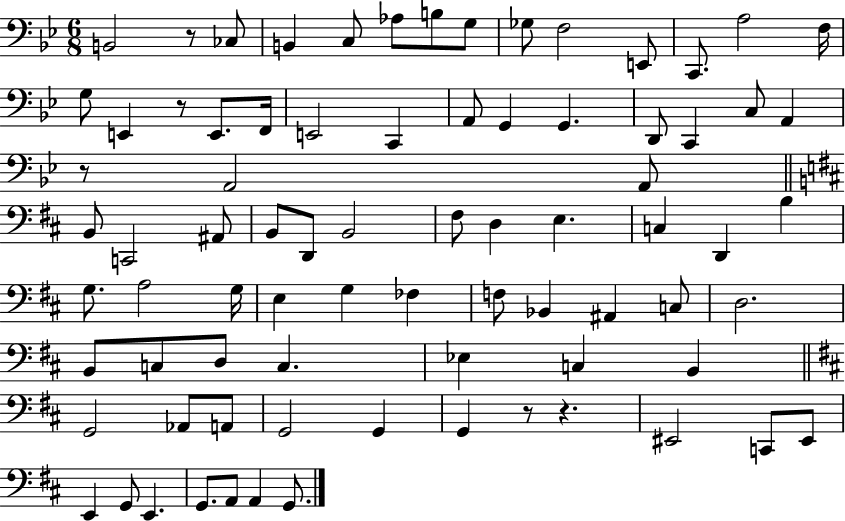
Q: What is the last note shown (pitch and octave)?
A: G2